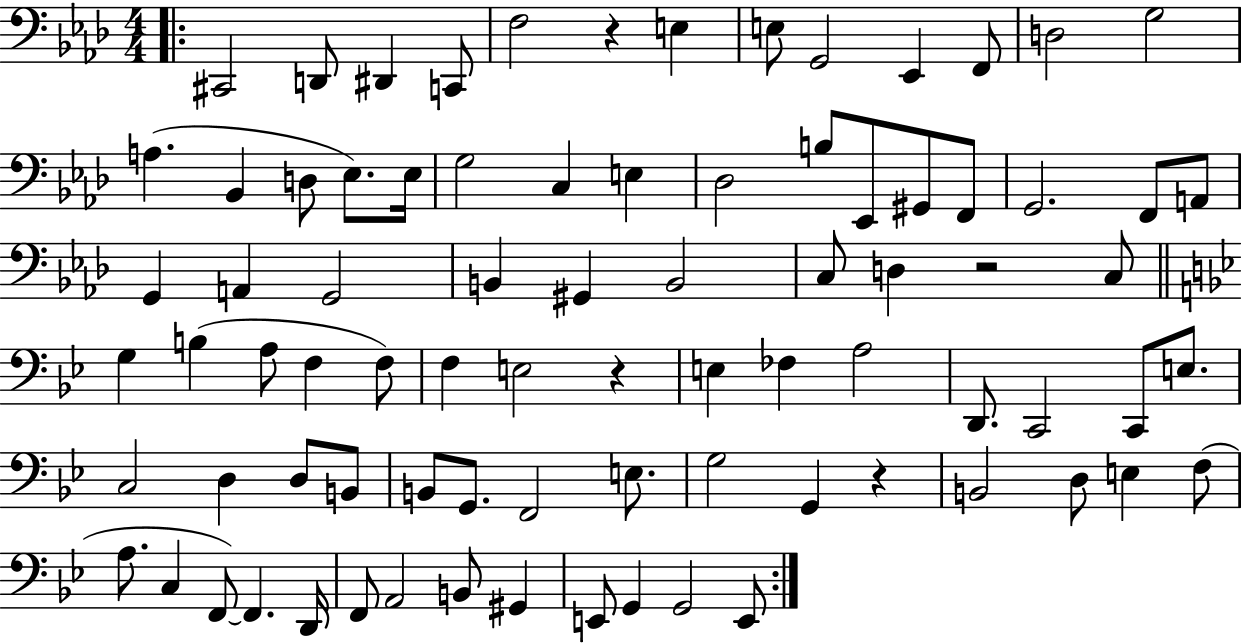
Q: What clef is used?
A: bass